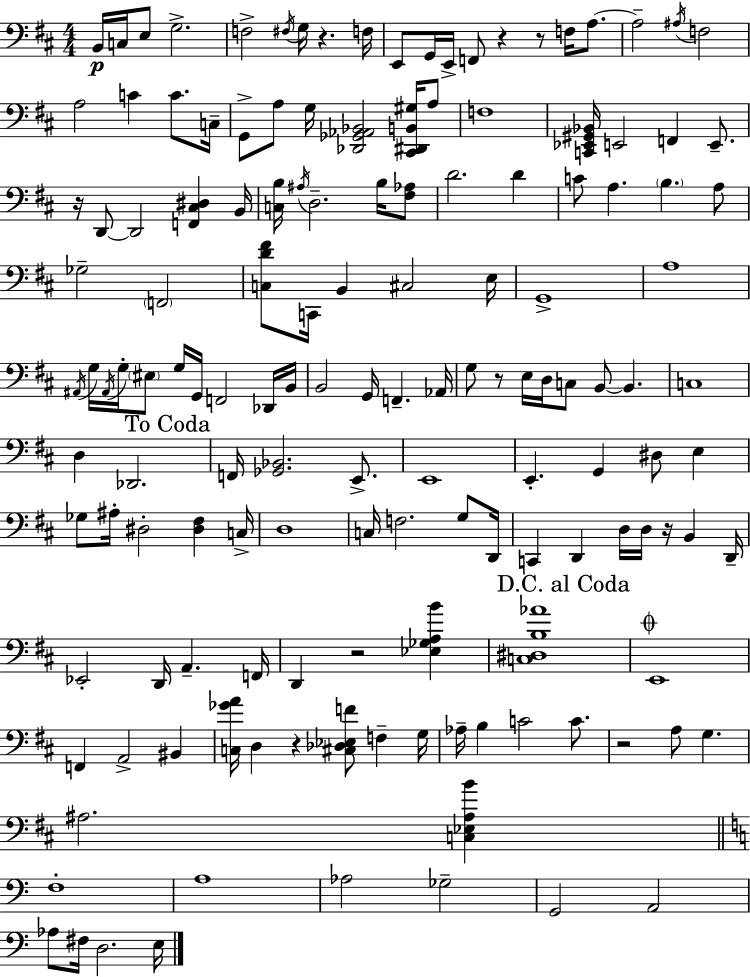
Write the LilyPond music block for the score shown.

{
  \clef bass
  \numericTimeSignature
  \time 4/4
  \key d \major
  b,16\p c16 e8 g2.-> | f2-> \acciaccatura { fis16 } g16 r4. f16 | e,8 g,16 e,16-> f,8 r4 r8 f16 a8.~ | a2-- \acciaccatura { ais16 } f2 | \break a2 c'4 c'8. c16-- | g,8-> a8 g16 <des, ges, aes, bes,>2 <cis, dis, b, gis>16 a8 | f1 | <c, ees, gis, bes,>16 e,2 f,4 e,8.-- | \break r16 d,8~ d,2 <f, cis dis>4 b,16 | <c b>16 \acciaccatura { ais16 } d2.-- b16 <fis aes>8 | d'2. d'4 | c'8 a4. \parenthesize b4. a8 | \break ges2-- \parenthesize f,2 | <c d' fis'>8 c,16 b,4 cis2 e16 | g,1-> | a1 | \break \acciaccatura { ais,16 } g16 \acciaccatura { ais,16 } g16-. \parenthesize eis8 g16 g,16 f,2 des,16 b,16 | b,2 g,16 f,4.-- aes,16 | g8 r8 e16 d16 c8 b,8~ b,4. | c1 | \break d4 des,2. | \once \override Score.RehearsalMark.break-visibility = #begin-of-line-invisible \once \override Score.RehearsalMark.self-alignment-X = #RIGHT \mark "To Coda" f,16 <ges, bes,>2. e,8.-> | e,1 | e,4.-. g,4 dis8 e4 | \break ges8 ais16-. dis2-. <dis fis>4 c16-> | d1 | c16 f2. g8 d,16 | c,4 d,4 d16 d16 r16 b,4 d,16-- | \break ees,2-. d,16 a,4.-- f,16 | d,4 r2 <ees ges a b'>4 | <c dis b aes'>1 | \once \override Score.RehearsalMark.break-visibility = #begin-of-line-invisible \once \override Score.RehearsalMark.self-alignment-X = #RIGHT \mark "D.C. al Coda" <>^\markup { \musicglyph "scripts.coda" } e,1 | \break f,4 a,2-> bis,4 | <c ges' a'>16 d4 r4 <cis des ees f'>8 f4-- g16 | aes16-- b4 c'2 c'8. | r2 a8 g4. | \break ais2. <c ees ais b'>4 | \bar "||" \break \key c \major f1-. | a1 | aes2 ges2-- | g,2 a,2 | \break aes8 fis16 d2. e16 | \bar "|."
}